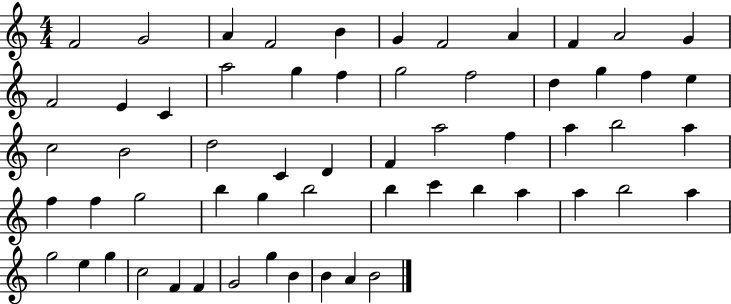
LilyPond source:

{
  \clef treble
  \numericTimeSignature
  \time 4/4
  \key c \major
  f'2 g'2 | a'4 f'2 b'4 | g'4 f'2 a'4 | f'4 a'2 g'4 | \break f'2 e'4 c'4 | a''2 g''4 f''4 | g''2 f''2 | d''4 g''4 f''4 e''4 | \break c''2 b'2 | d''2 c'4 d'4 | f'4 a''2 f''4 | a''4 b''2 a''4 | \break f''4 f''4 g''2 | b''4 g''4 b''2 | b''4 c'''4 b''4 a''4 | a''4 b''2 a''4 | \break g''2 e''4 g''4 | c''2 f'4 f'4 | g'2 g''4 b'4 | b'4 a'4 b'2 | \break \bar "|."
}